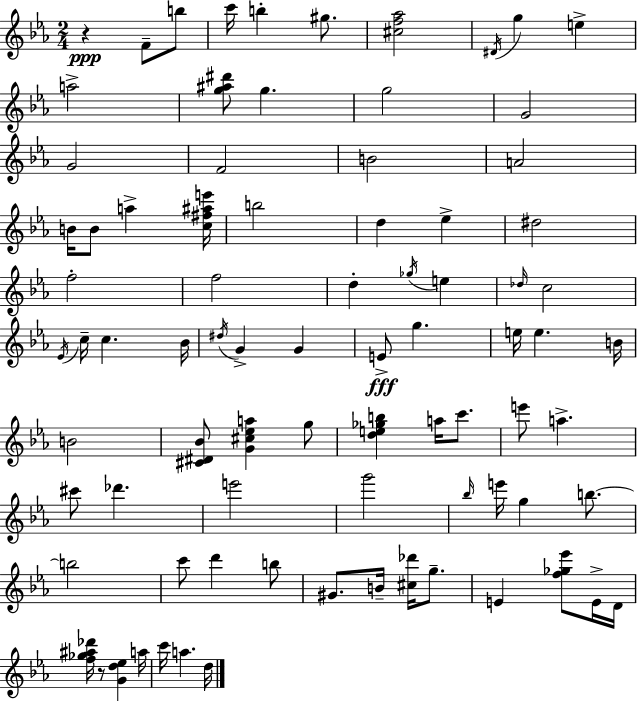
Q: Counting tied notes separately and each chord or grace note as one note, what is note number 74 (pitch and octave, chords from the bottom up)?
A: D4